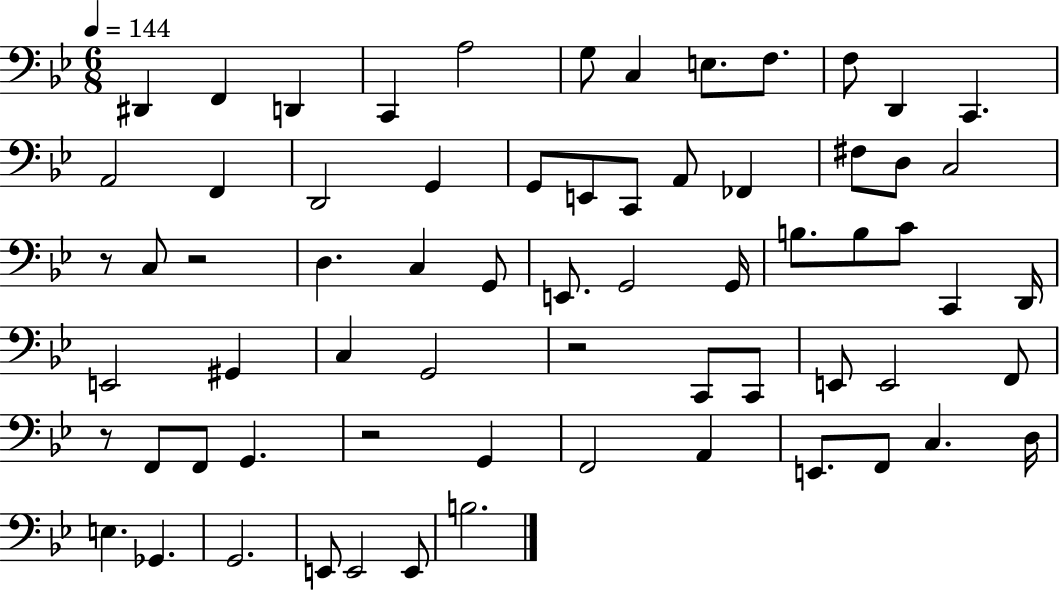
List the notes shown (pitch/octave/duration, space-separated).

D#2/q F2/q D2/q C2/q A3/h G3/e C3/q E3/e. F3/e. F3/e D2/q C2/q. A2/h F2/q D2/h G2/q G2/e E2/e C2/e A2/e Fb2/q F#3/e D3/e C3/h R/e C3/e R/h D3/q. C3/q G2/e E2/e. G2/h G2/s B3/e. B3/e C4/e C2/q D2/s E2/h G#2/q C3/q G2/h R/h C2/e C2/e E2/e E2/h F2/e R/e F2/e F2/e G2/q. R/h G2/q F2/h A2/q E2/e. F2/e C3/q. D3/s E3/q. Gb2/q. G2/h. E2/e E2/h E2/e B3/h.